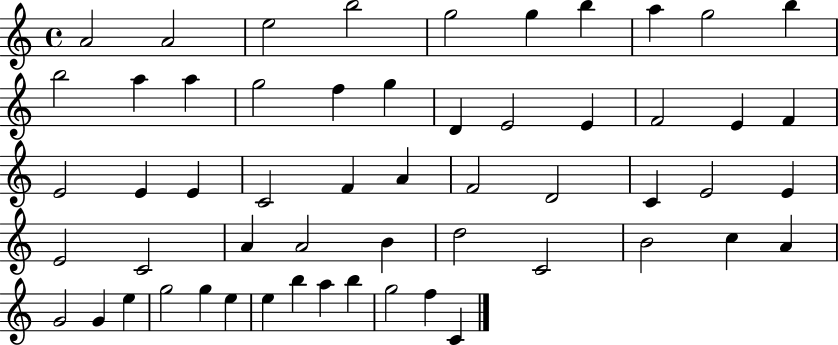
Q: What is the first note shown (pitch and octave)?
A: A4